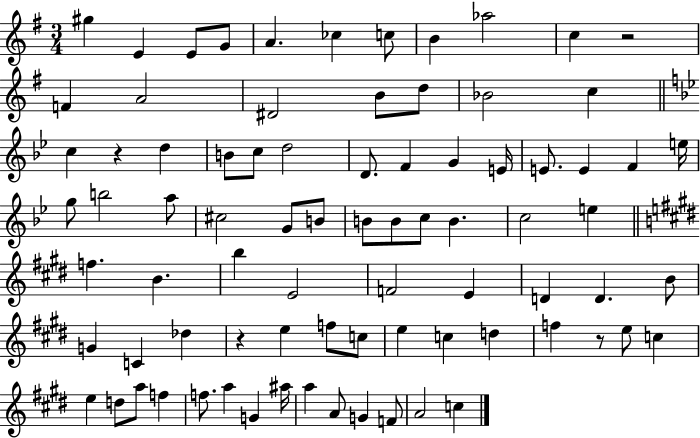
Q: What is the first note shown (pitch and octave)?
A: G#5